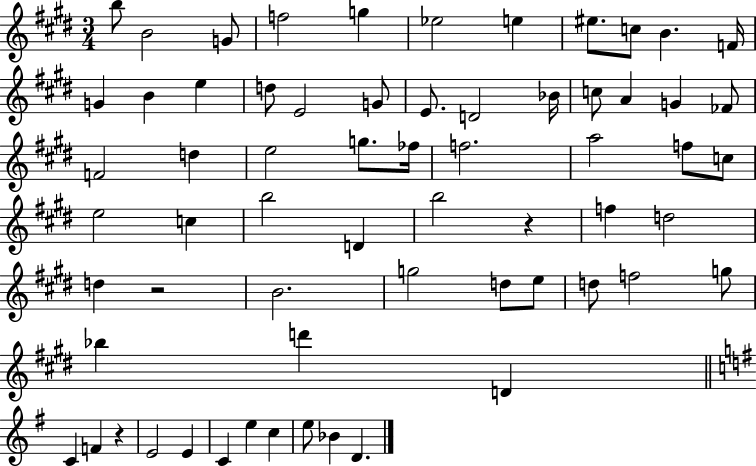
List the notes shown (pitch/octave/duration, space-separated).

B5/e B4/h G4/e F5/h G5/q Eb5/h E5/q E#5/e. C5/e B4/q. F4/s G4/q B4/q E5/q D5/e E4/h G4/e E4/e. D4/h Bb4/s C5/e A4/q G4/q Fb4/e F4/h D5/q E5/h G5/e. Fb5/s F5/h. A5/h F5/e C5/e E5/h C5/q B5/h D4/q B5/h R/q F5/q D5/h D5/q R/h B4/h. G5/h D5/e E5/e D5/e F5/h G5/e Bb5/q D6/q D4/q C4/q F4/q R/q E4/h E4/q C4/q E5/q C5/q E5/e Bb4/q D4/q.